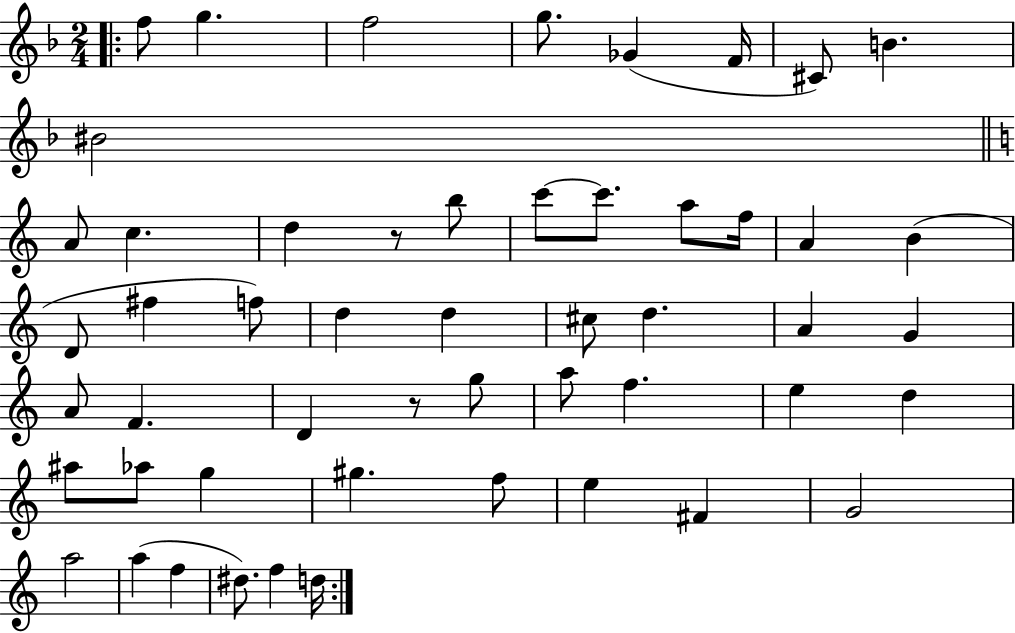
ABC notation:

X:1
T:
M:2/4
L:1/8
K:F
|: f g3 | f4 | g3/2 (_G2 F/2 | ^C) =B3 |
^B4 ||
K:C
A c3 | d2 z b | c'- c'3/2 a f/2 | A2 (B2 |
D ^f2 =f) | d2 d2 | ^c d3 | A2 G2 |
A F3 | D2 z g | a f3 | e2 d2 |
^a _a g2 | ^g3 f | e2 ^F2 | G4 |
a4 | (a2 f2 | ^d3/2) f2 =d/2 :|